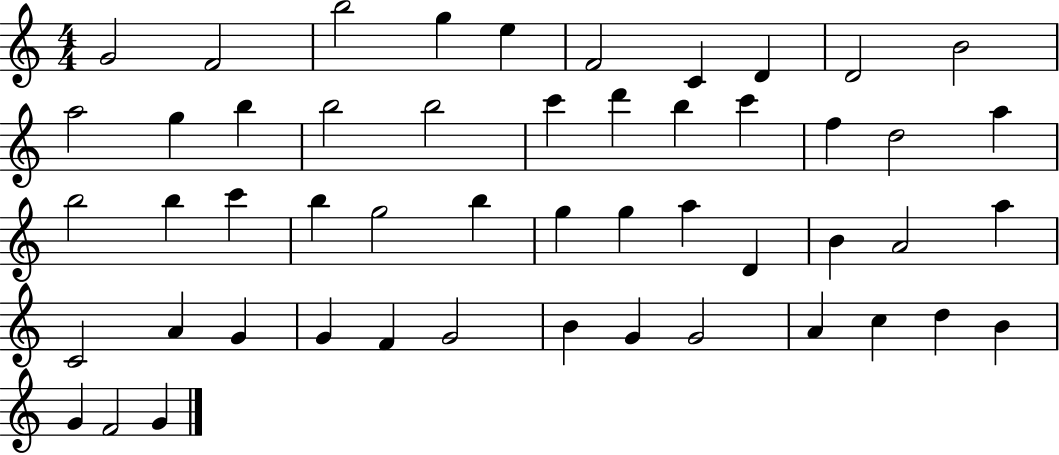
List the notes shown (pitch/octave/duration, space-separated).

G4/h F4/h B5/h G5/q E5/q F4/h C4/q D4/q D4/h B4/h A5/h G5/q B5/q B5/h B5/h C6/q D6/q B5/q C6/q F5/q D5/h A5/q B5/h B5/q C6/q B5/q G5/h B5/q G5/q G5/q A5/q D4/q B4/q A4/h A5/q C4/h A4/q G4/q G4/q F4/q G4/h B4/q G4/q G4/h A4/q C5/q D5/q B4/q G4/q F4/h G4/q